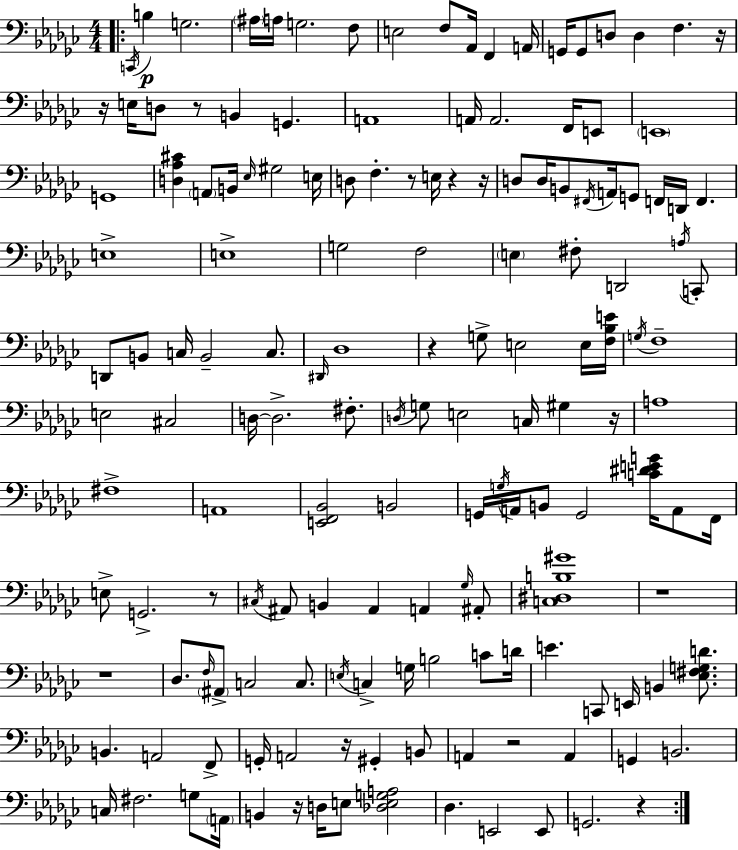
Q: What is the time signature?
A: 4/4